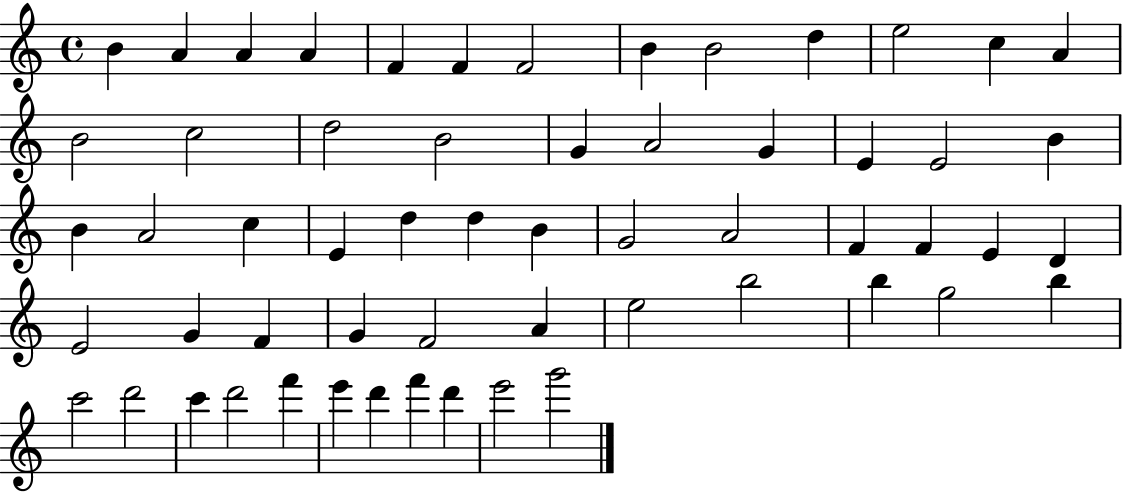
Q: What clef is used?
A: treble